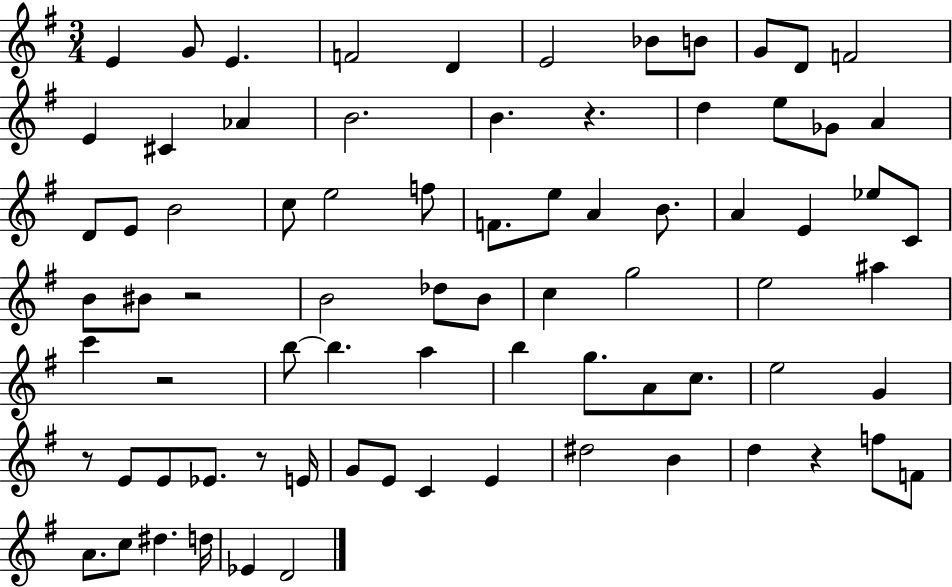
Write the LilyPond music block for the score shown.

{
  \clef treble
  \numericTimeSignature
  \time 3/4
  \key g \major
  e'4 g'8 e'4. | f'2 d'4 | e'2 bes'8 b'8 | g'8 d'8 f'2 | \break e'4 cis'4 aes'4 | b'2. | b'4. r4. | d''4 e''8 ges'8 a'4 | \break d'8 e'8 b'2 | c''8 e''2 f''8 | f'8. e''8 a'4 b'8. | a'4 e'4 ees''8 c'8 | \break b'8 bis'8 r2 | b'2 des''8 b'8 | c''4 g''2 | e''2 ais''4 | \break c'''4 r2 | b''8~ b''4. a''4 | b''4 g''8. a'8 c''8. | e''2 g'4 | \break r8 e'8 e'8 ees'8. r8 e'16 | g'8 e'8 c'4 e'4 | dis''2 b'4 | d''4 r4 f''8 f'8 | \break a'8. c''8 dis''4. d''16 | ees'4 d'2 | \bar "|."
}